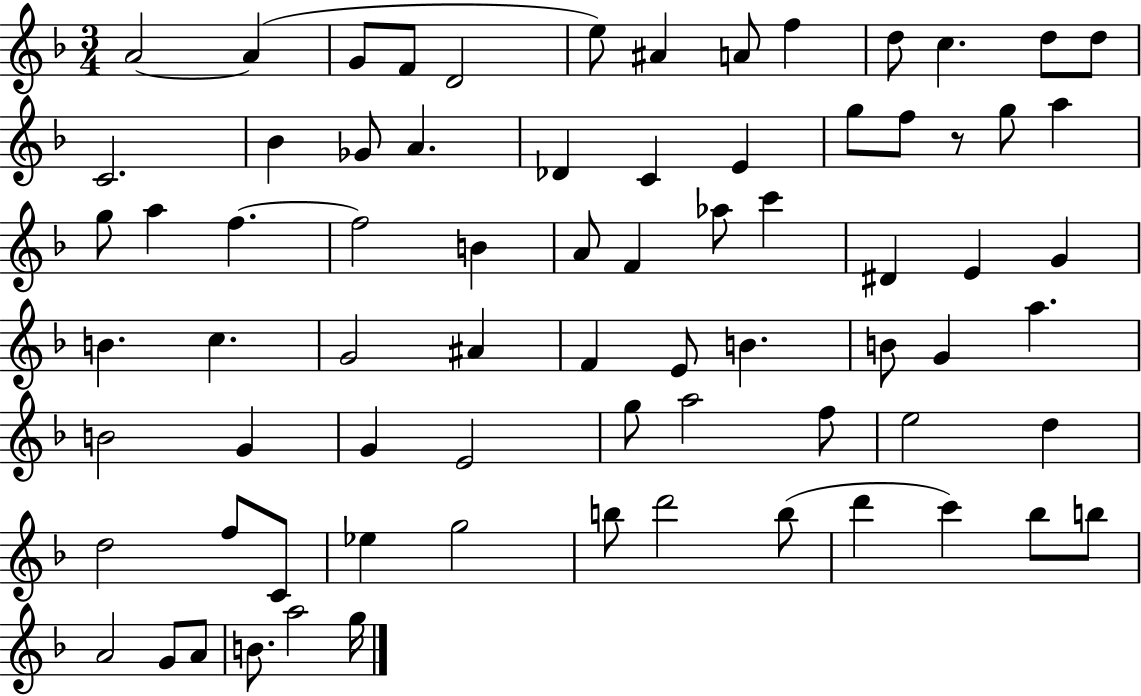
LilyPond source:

{
  \clef treble
  \numericTimeSignature
  \time 3/4
  \key f \major
  a'2~ a'4( | g'8 f'8 d'2 | e''8) ais'4 a'8 f''4 | d''8 c''4. d''8 d''8 | \break c'2. | bes'4 ges'8 a'4. | des'4 c'4 e'4 | g''8 f''8 r8 g''8 a''4 | \break g''8 a''4 f''4.~ | f''2 b'4 | a'8 f'4 aes''8 c'''4 | dis'4 e'4 g'4 | \break b'4. c''4. | g'2 ais'4 | f'4 e'8 b'4. | b'8 g'4 a''4. | \break b'2 g'4 | g'4 e'2 | g''8 a''2 f''8 | e''2 d''4 | \break d''2 f''8 c'8 | ees''4 g''2 | b''8 d'''2 b''8( | d'''4 c'''4) bes''8 b''8 | \break a'2 g'8 a'8 | b'8. a''2 g''16 | \bar "|."
}